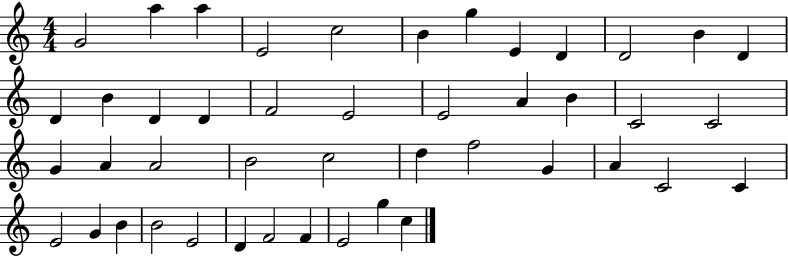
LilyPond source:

{
  \clef treble
  \numericTimeSignature
  \time 4/4
  \key c \major
  g'2 a''4 a''4 | e'2 c''2 | b'4 g''4 e'4 d'4 | d'2 b'4 d'4 | \break d'4 b'4 d'4 d'4 | f'2 e'2 | e'2 a'4 b'4 | c'2 c'2 | \break g'4 a'4 a'2 | b'2 c''2 | d''4 f''2 g'4 | a'4 c'2 c'4 | \break e'2 g'4 b'4 | b'2 e'2 | d'4 f'2 f'4 | e'2 g''4 c''4 | \break \bar "|."
}